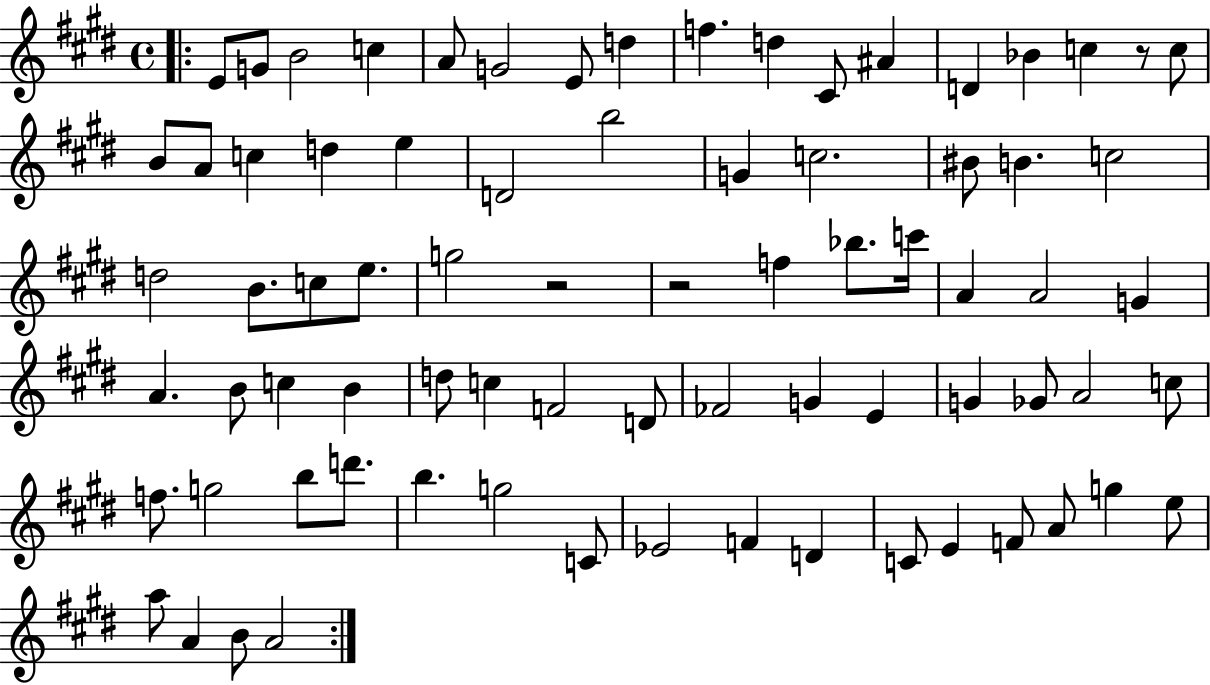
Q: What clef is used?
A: treble